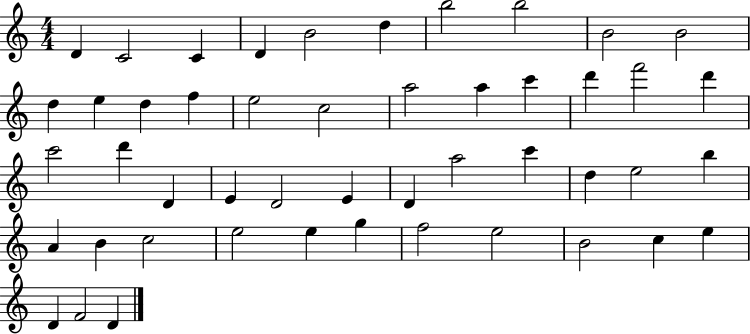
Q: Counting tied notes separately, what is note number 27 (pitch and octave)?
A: D4